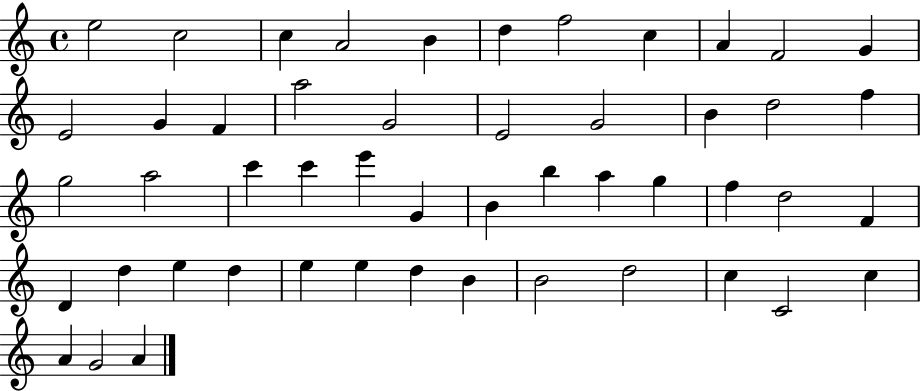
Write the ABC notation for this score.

X:1
T:
M:C
L:1/8
K:C
e4 c4 | c2 A4 B2 | d2 f4 c2 | A2 F4 G2 |
E4 G2 F2 | a4 G4 | E4 G4 | B2 d4 f2 |
g4 a4 | c'2 c'2 e'2 G2 | B2 b2 a2 g2 | f2 d4 F2 |
D2 d2 e2 d2 | e2 e2 d2 B2 | B4 d4 | c2 C4 c2 |
A2 G4 A2 |]